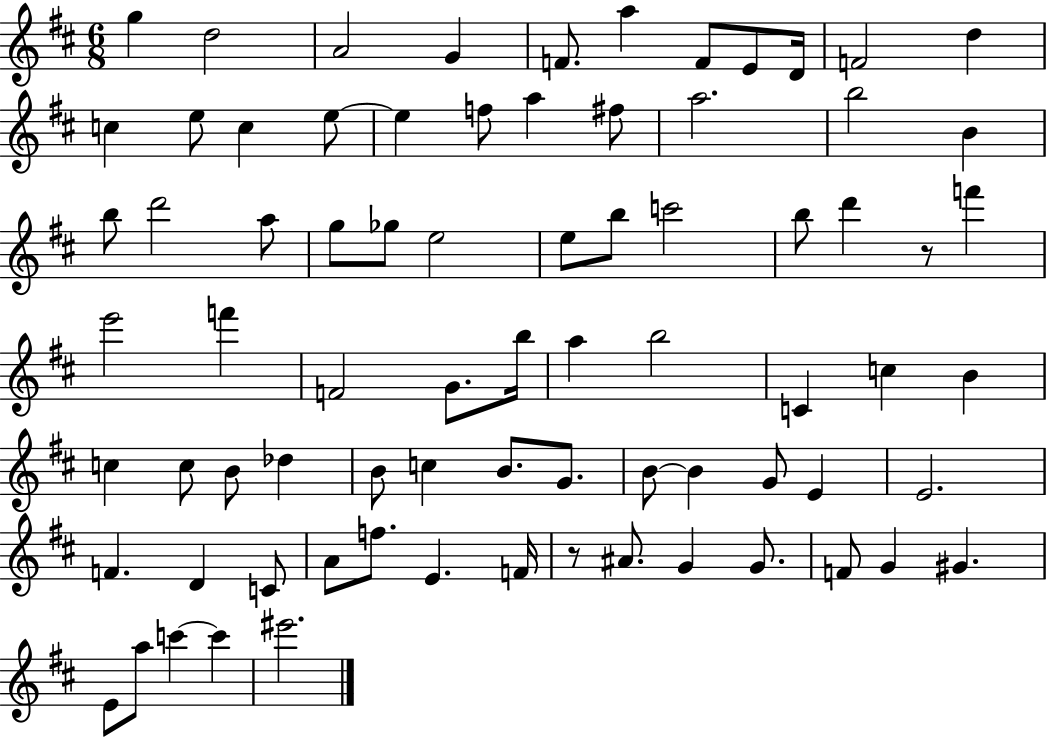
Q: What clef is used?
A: treble